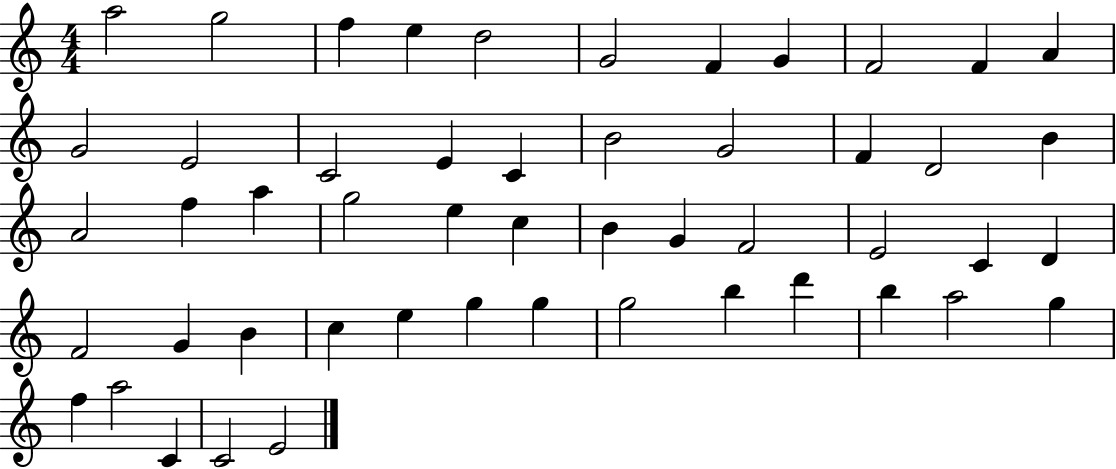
A5/h G5/h F5/q E5/q D5/h G4/h F4/q G4/q F4/h F4/q A4/q G4/h E4/h C4/h E4/q C4/q B4/h G4/h F4/q D4/h B4/q A4/h F5/q A5/q G5/h E5/q C5/q B4/q G4/q F4/h E4/h C4/q D4/q F4/h G4/q B4/q C5/q E5/q G5/q G5/q G5/h B5/q D6/q B5/q A5/h G5/q F5/q A5/h C4/q C4/h E4/h